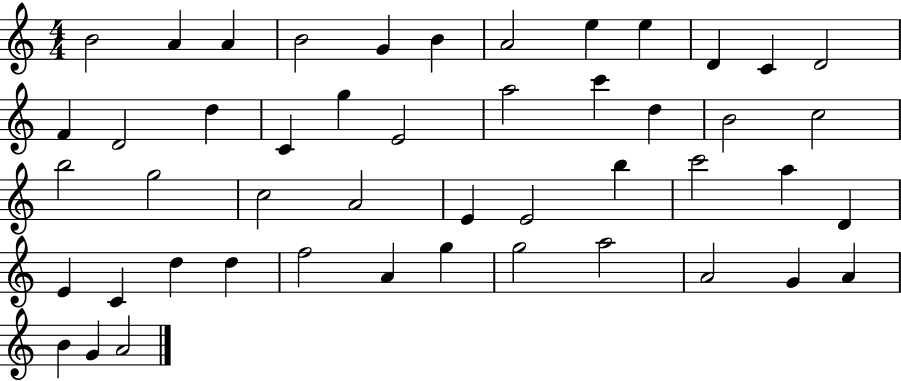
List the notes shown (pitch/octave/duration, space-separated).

B4/h A4/q A4/q B4/h G4/q B4/q A4/h E5/q E5/q D4/q C4/q D4/h F4/q D4/h D5/q C4/q G5/q E4/h A5/h C6/q D5/q B4/h C5/h B5/h G5/h C5/h A4/h E4/q E4/h B5/q C6/h A5/q D4/q E4/q C4/q D5/q D5/q F5/h A4/q G5/q G5/h A5/h A4/h G4/q A4/q B4/q G4/q A4/h